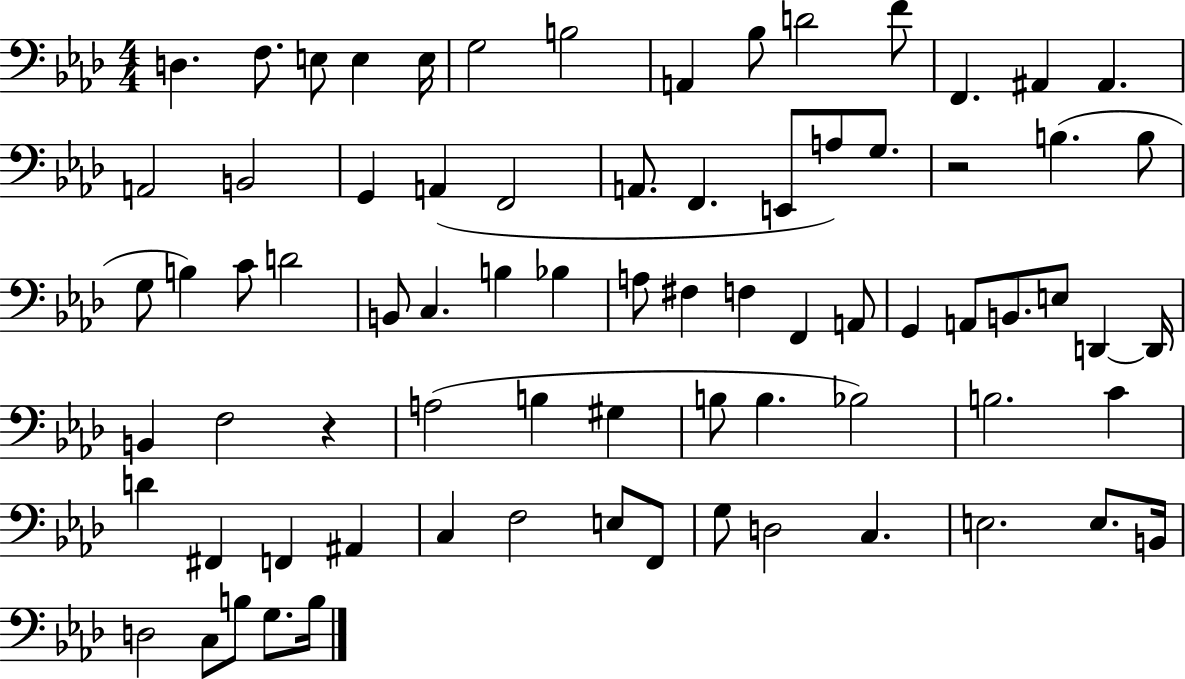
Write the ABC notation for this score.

X:1
T:
M:4/4
L:1/8
K:Ab clef=bass
=D,3 F,3/2 =E, =E,2 =E,/2 | G,4 =B,4 | =A,,2 B, =D4 F | F,,3 ^A,,2 ^A,,3 |
=A,,4 =B,,4 | G,,2 (=A,,2 F,,4 | =A,,3/2 F,,3 =E,, =A,) G,3/2 | z4 (=B,3 =B, |
G, =B,2) C =D4 | =B,, C,3 =B,2 _B,2 | =A, ^F,2 =F,2 =F,,2 =A,, | G,,2 =A,, =B,,3/2 =E, =D,,2- =D,,/2 |
=B,,2 F,4 z2 | (=A,4 =B,2 ^G,2 | =B, =B,3 _B,4) | =B,6 C2 |
=D2 ^F,,2 =F,,2 ^A,,2 | C,2 F,4 =E, F,, | G, =D,4 C,3 | =E,6 =E,3/2 =B,,/2 |
=D,4 C, =B, G,3/2 =B,/2 |]